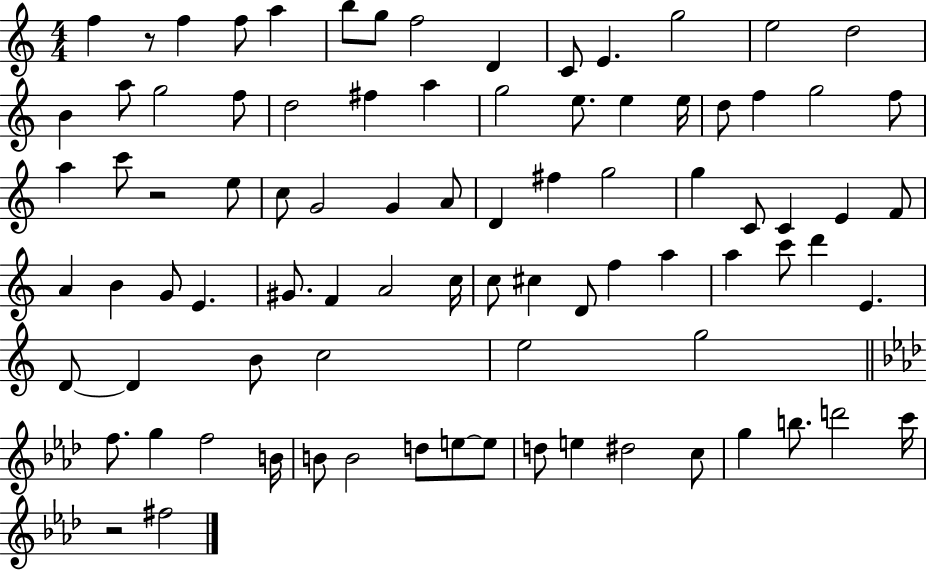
F5/q R/e F5/q F5/e A5/q B5/e G5/e F5/h D4/q C4/e E4/q. G5/h E5/h D5/h B4/q A5/e G5/h F5/e D5/h F#5/q A5/q G5/h E5/e. E5/q E5/s D5/e F5/q G5/h F5/e A5/q C6/e R/h E5/e C5/e G4/h G4/q A4/e D4/q F#5/q G5/h G5/q C4/e C4/q E4/q F4/e A4/q B4/q G4/e E4/q. G#4/e. F4/q A4/h C5/s C5/e C#5/q D4/e F5/q A5/q A5/q C6/e D6/q E4/q. D4/e D4/q B4/e C5/h E5/h G5/h F5/e. G5/q F5/h B4/s B4/e B4/h D5/e E5/e E5/e D5/e E5/q D#5/h C5/e G5/q B5/e. D6/h C6/s R/h F#5/h